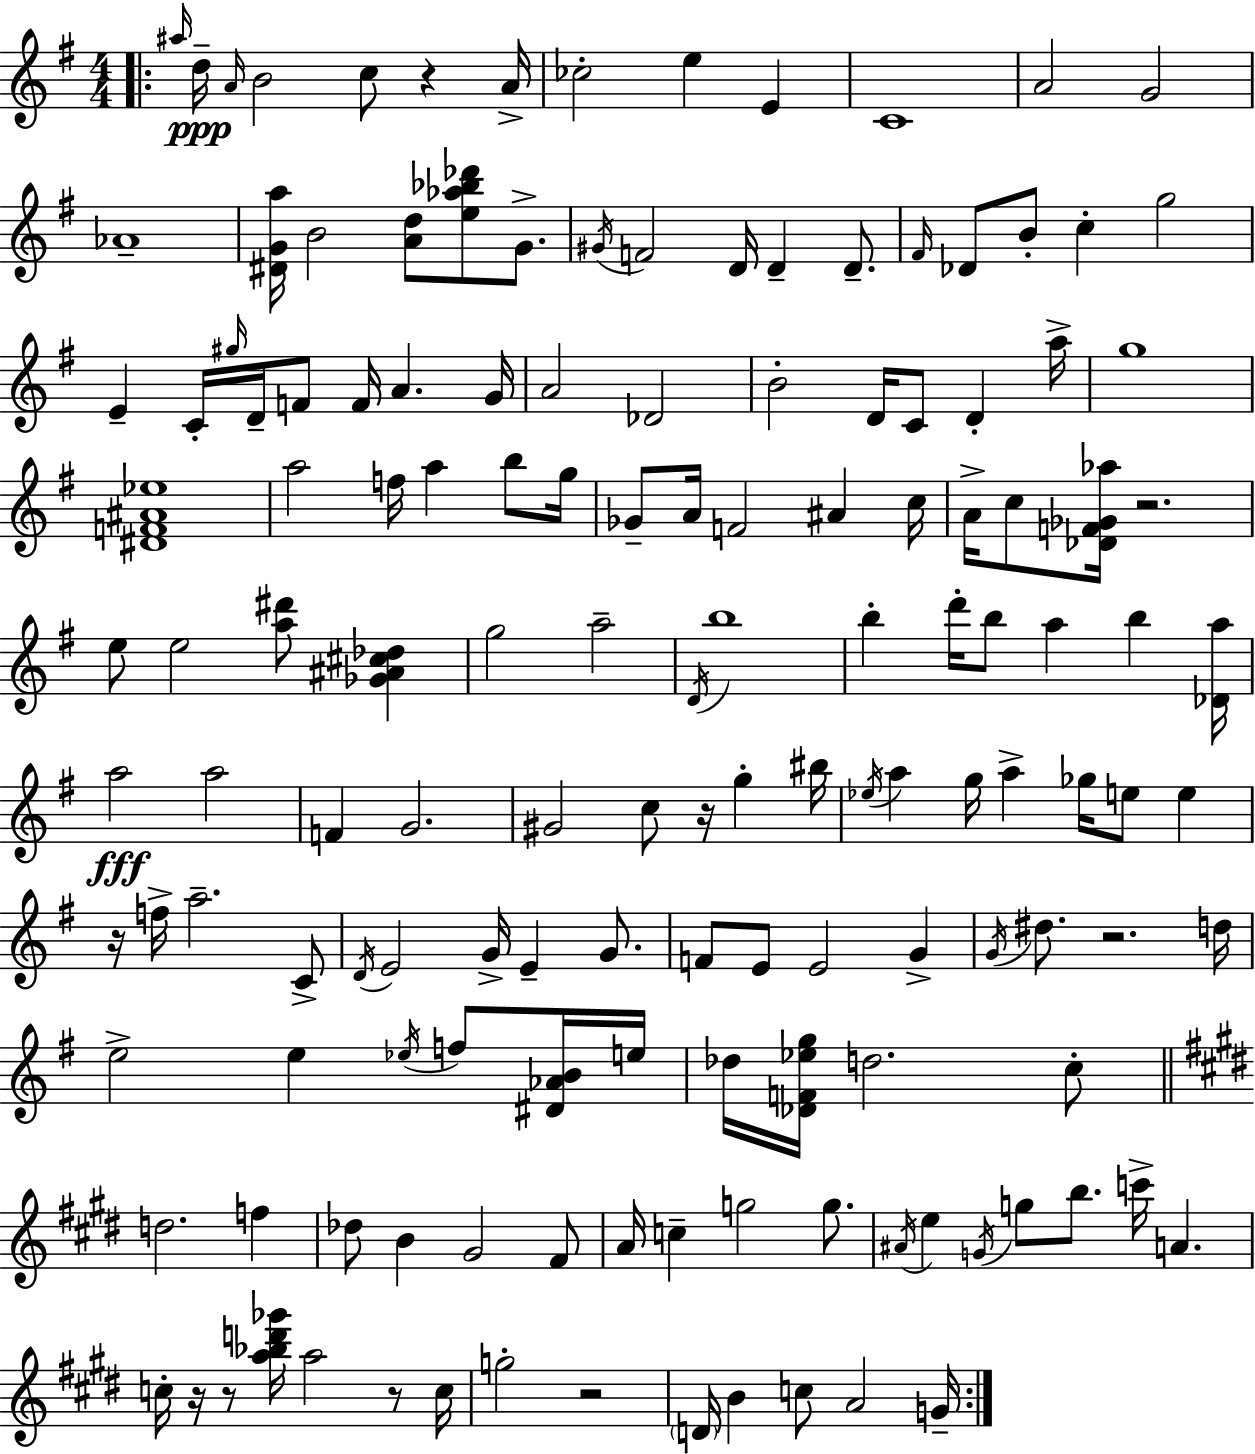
{
  \clef treble
  \numericTimeSignature
  \time 4/4
  \key e \minor
  \repeat volta 2 { \bar ".|:" \grace { ais''16 }\ppp d''16-- \grace { a'16 } b'2 c''8 r4 a'16-> | ces''2-. e''4 e'4 | c'1 | a'2 g'2 | \break aes'1-- | <dis' g' a''>16 b'2 <a' d''>8 <e'' aes'' bes'' des'''>8 g'8.-> | \acciaccatura { gis'16 } f'2 d'16 d'4-- d'8.-- | \grace { fis'16 } des'8 b'8-. c''4-. g''2 | \break e'4-- c'16-. \grace { gis''16 } d'16-- f'8 f'16 a'4. g'16 | a'2 des'2 | b'2-. d'16 c'8 d'4-. a''16-> | g''1 | \break <dis' f' ais' ees''>1 | a''2 f''16 a''4 b''8 g''16 | ges'8-- a'16 f'2 ais'4 c''16 | a'16-> c''8 <des' f' ges' aes''>16 r2. | \break e''8 e''2 <a'' dis'''>8 <ges' ais' cis'' des''>4 | g''2 a''2-- | \acciaccatura { d'16 } b''1 | b''4-. d'''16-. b''8 a''4 b''4 <des' a''>16 | \break a''2\fff a''2 | f'4 g'2. | gis'2 c''8 r16 g''4-. bis''16 | \acciaccatura { ees''16 } a''4 g''16 a''4-> ges''16 e''8 e''4 | \break r16 f''16-> a''2.-- c'8-> | \acciaccatura { d'16 } e'2 g'16-> e'4-- g'8. | f'8 e'8 e'2 g'4-> | \acciaccatura { g'16 } dis''8. r2. d''16 | \break e''2-> e''4 \acciaccatura { ees''16 } f''8 <dis' aes' b'>16 e''16 | des''16 <des' f' ees'' g''>16 d''2. c''8-. | \bar "||" \break \key e \major d''2. f''4 | des''8 b'4 gis'2 fis'8 | a'16 c''4-- g''2 g''8. | \acciaccatura { ais'16 } e''4 \acciaccatura { g'16 } g''8 b''8. c'''16-> a'4. | \break c''16-. r16 r8 <a'' bes'' d''' ges'''>16 a''2 r8 c''16 | g''2-. r2 | \parenthesize d'16 b'4 c''8 a'2 g'16-- | }
}